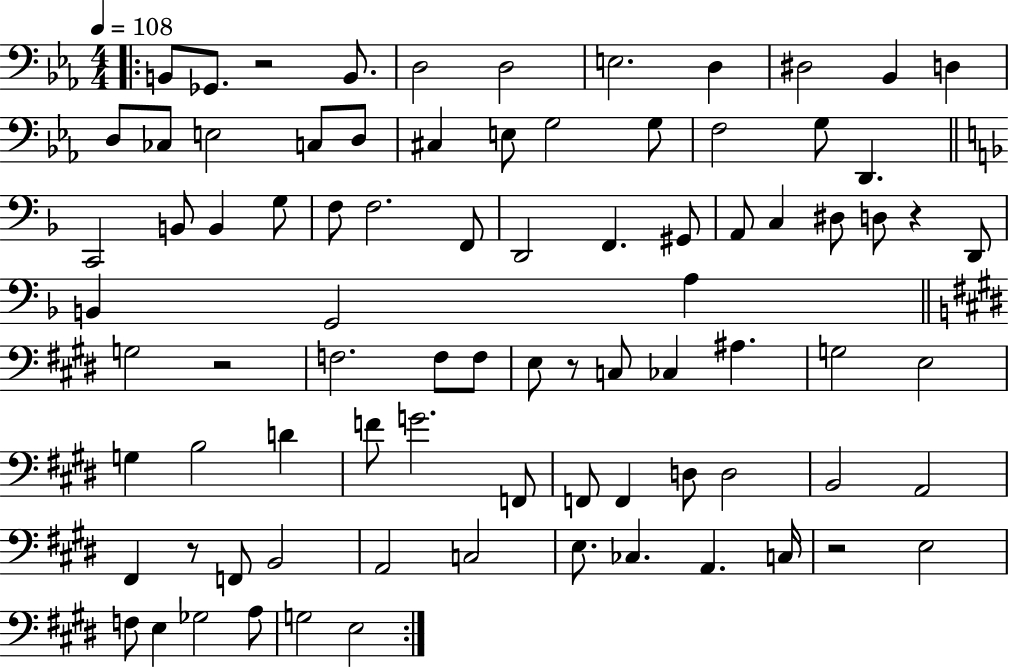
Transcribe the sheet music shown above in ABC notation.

X:1
T:
M:4/4
L:1/8
Q:1/4=108
K:Eb clef=bass
|: =B,, _G,,3/2 z4 =B,,3/2 | D,4 D,4 | =E,6 D,2 | ^D,4 B,,2 =D,2 |
D, _C, =E,4 =C, D, | ^C,2 =E, G,4 G, | F,4 G, D,,3 ||
K:Dm clef=bass
C,,4 =B,, =B,,2 G, | F, F,6 F,, | D,,4 F,,3 ^G,, | A,, C,2 ^D, =D, z2 =D,, |
=B,,2 G,,4 A,2 ||
K:E clef=bass
=G,4 z4 | =F,6 =F, =F, | E, z =C, _C,2 ^A,3 | =G,4 E,4 |
=G,2 B,4 =D2 | =F =G6 =F,, | =F,, =F,,2 =D, =D,4 | B,,4 A,,4 |
F,,2 z =F,, B,,4 | A,,4 =C,4 | E,3/2 _C,3 A,,3 =C,/2 | z4 E,4 |
=F, E,2 _G,4 A, | =G,4 E,4 :|